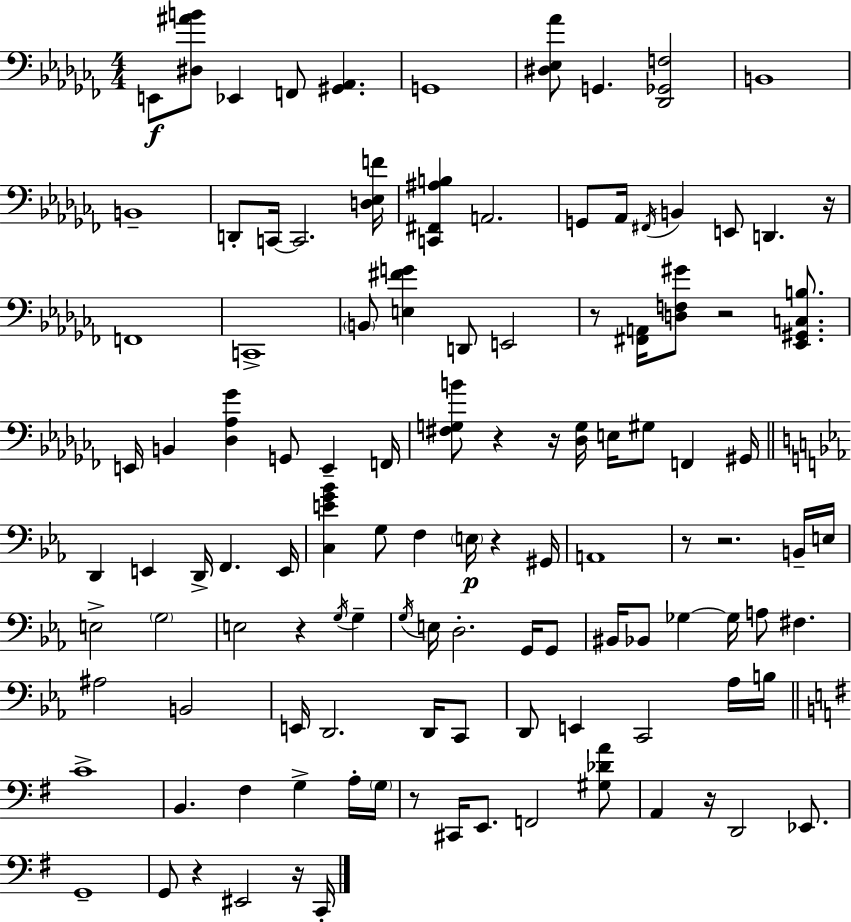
{
  \clef bass
  \numericTimeSignature
  \time 4/4
  \key aes \minor
  e,8\f <dis ais' b'>8 ees,4 f,8 <gis, aes,>4. | g,1 | <dis ees aes'>8 g,4. <des, ges, f>2 | b,1 | \break b,1-- | d,8-. c,16~ c,2. <d ees f'>16 | <c, fis, ais b>4 a,2. | g,8 aes,16 \acciaccatura { fis,16 } b,4 e,8 d,4. r16 | \break f,1 | c,1-> | \parenthesize b,8 <e fis' g'>4 d,8 e,2 | r8 <fis, a,>16 <d f gis'>8 r2 <ees, gis, c b>8. | \break e,16 b,4 <des aes ges'>4 g,8 e,4-- f,16 | <fis g b'>8 r4 r16 <des g>16 e16 gis8 f,4 gis,16 | \bar "||" \break \key ees \major d,4 e,4 d,16-> f,4. e,16 | <c e' g' bes'>4 g8 f4 \parenthesize e16\p r4 gis,16 | a,1 | r8 r2. b,16-- e16 | \break e2-> \parenthesize g2 | e2 r4 \acciaccatura { g16 } g4-- | \acciaccatura { g16 } e16 d2.-. g,16 g,8 | bis,16 bes,8 ges4~ ges16 a8 fis4. | \break ais2 b,2 | e,16 d,2. d,16 c,8 | d,8 e,4 c,2 aes16 b16 | \bar "||" \break \key g \major c'1-> | b,4. fis4 g4-> a16-. \parenthesize g16 | r8 cis,16 e,8. f,2 <gis des' a'>8 | a,4 r16 d,2 ees,8. | \break g,1-- | g,8 r4 eis,2 r16 c,16-. | \bar "|."
}